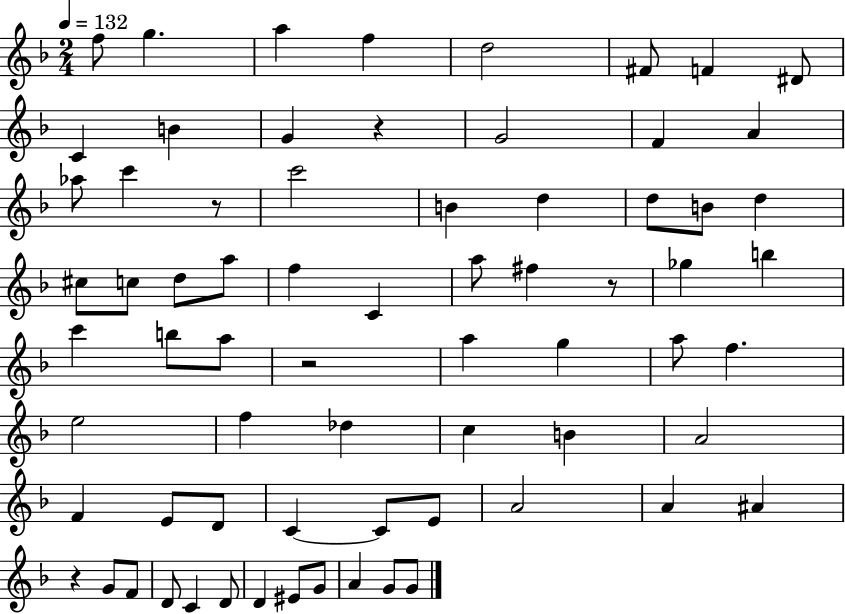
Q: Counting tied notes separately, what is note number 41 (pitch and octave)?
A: F5